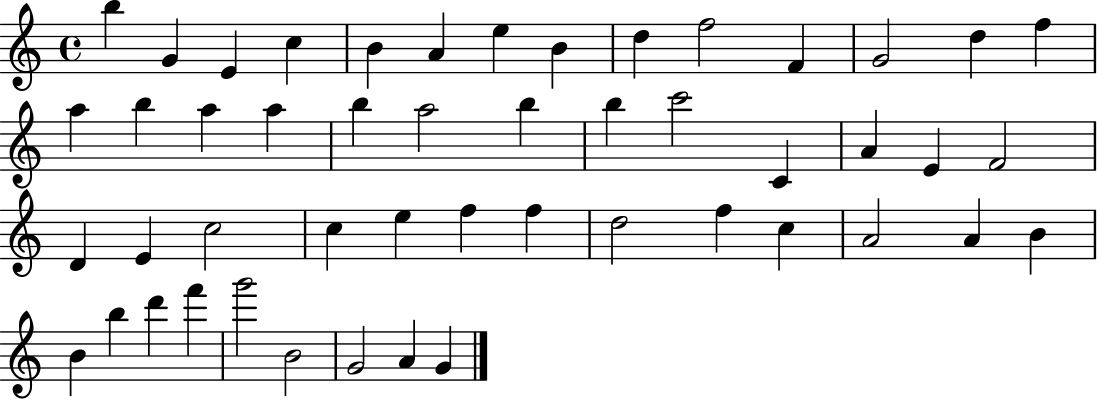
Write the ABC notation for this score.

X:1
T:
M:C
L:1/8
K:C
b2 G2 E2 c2 | B2 A2 e2 B2 | d2 f4 F2 | G4 d2 f2 |
a2 b2 a2 a2 | b2 a4 b2 | b2 c'4 C2 | A2 E2 F4 |
D2 E2 c4 | c2 e2 f2 f2 | d4 f2 c2 | A4 A2 B2 |
B2 b2 d'2 f'2 | g'4 B4 | G4 A2 G2 |]